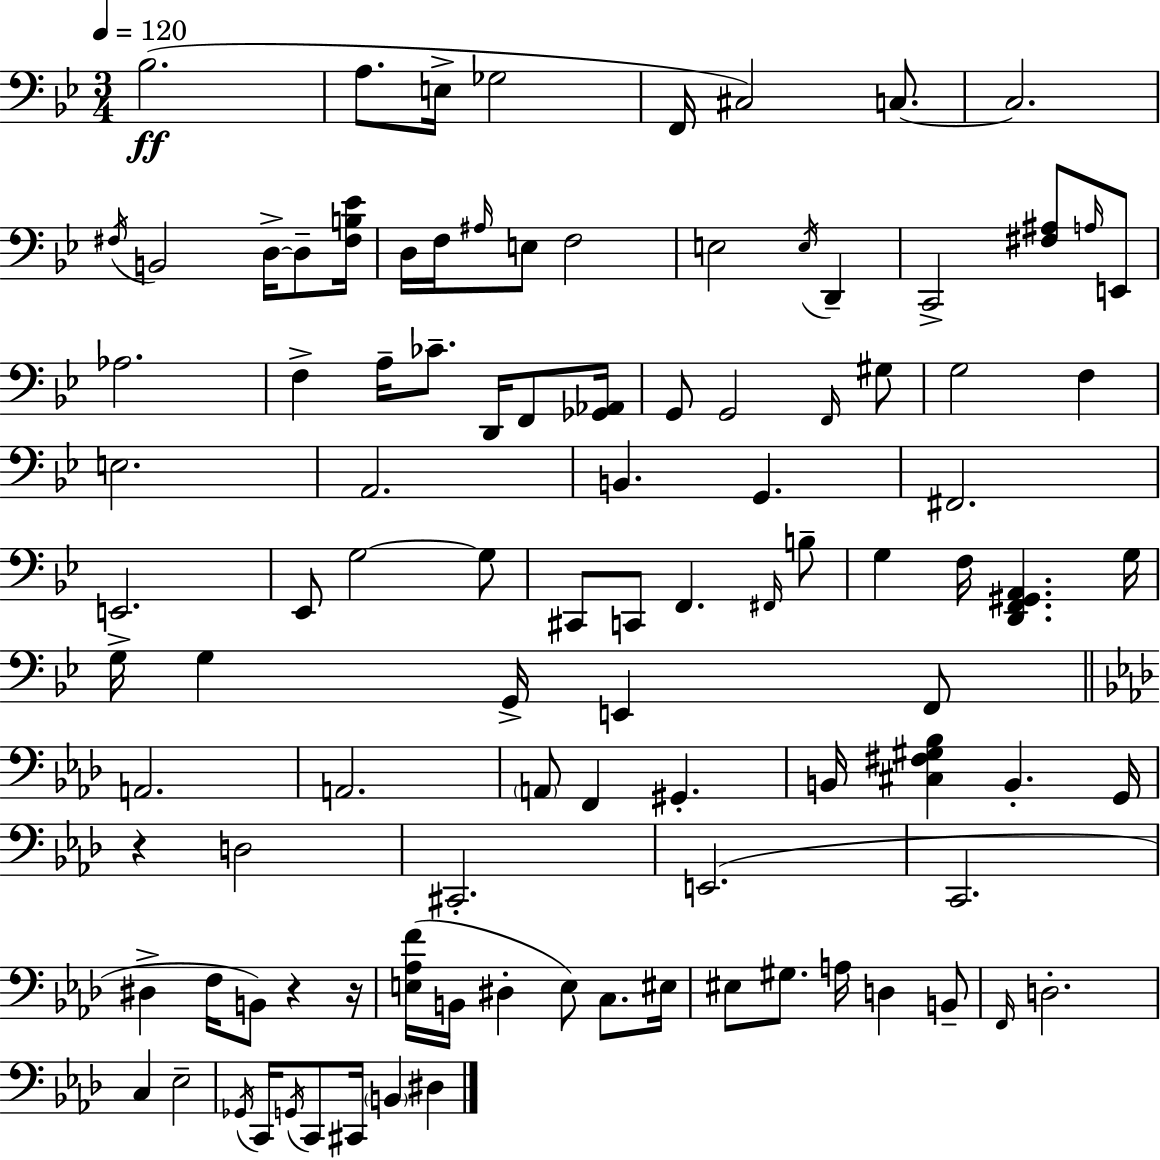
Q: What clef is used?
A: bass